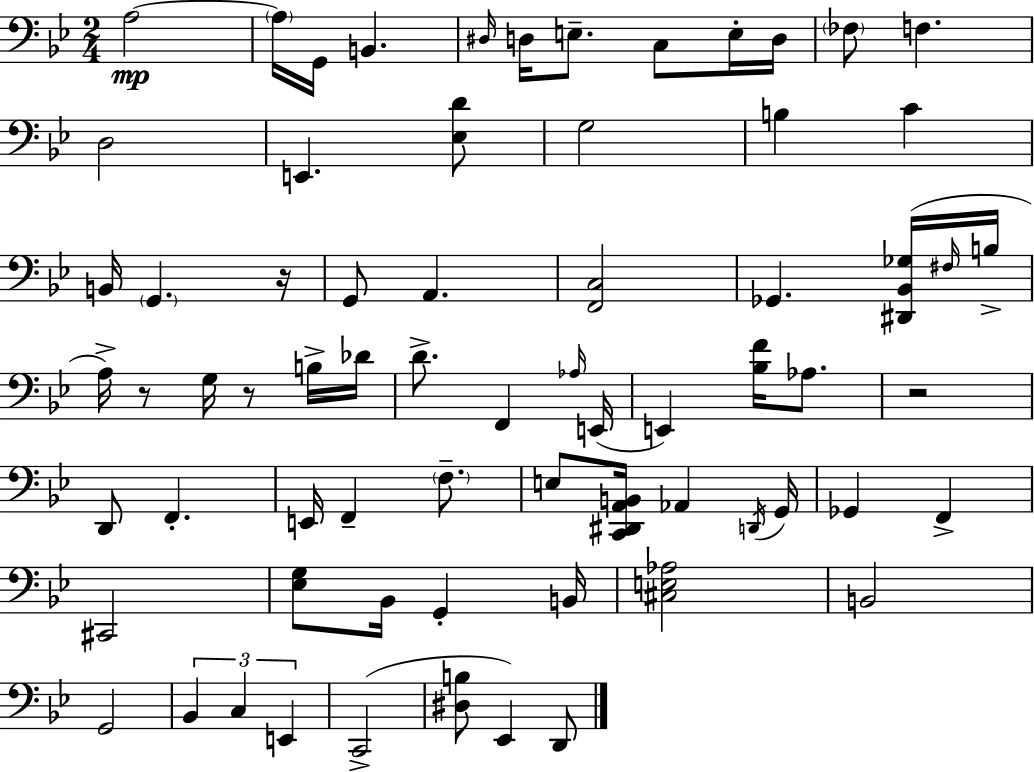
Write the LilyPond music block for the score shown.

{
  \clef bass
  \numericTimeSignature
  \time 2/4
  \key g \minor
  a2~\mp | \parenthesize a16 g,16 b,4. | \grace { dis16 } d16 e8.-- c8 e16-. d16 | \parenthesize fes8 f4. | \break d2 | e,4. <ees d'>8 | g2 | b4 c'4 | \break b,16 \parenthesize g,4. r16 | g,8 a,4. | <f, c>2 | ges,4. <dis, bes, ges>16( \grace { fis16 } b16-> | \break a16->) r8 g16 r8 b16-> des'16 | d'8.-> f,4 \grace { aes16 }( e,16 | e,4) <bes f'>16 aes8. | r2 | \break d,8 f,4.-. | e,16 f,4-- \parenthesize f8.-- | e8 <c, dis, a, b,>16 aes,4 \acciaccatura { d,16 } g,16 | ges,4 f,4-> | \break cis,2 | <ees g>8 bes,16 g,4-. b,16 | <cis e aes>2 | b,2 | \break g,2 | \tuplet 3/2 { bes,4 c4 e,4 } | c,2->( | <dis b>8 ees,4) d,8 | \break \bar "|."
}